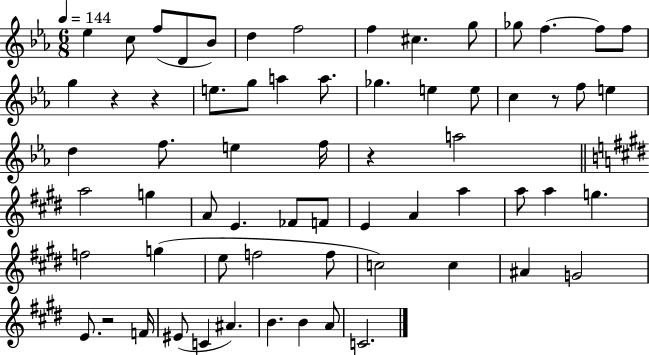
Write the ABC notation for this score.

X:1
T:
M:6/8
L:1/8
Q:1/4=144
K:Eb
e2 c (f D B) | d2 f4 | f2 ^c3 g | _g f3- f f |
g2 z2 z2 | =e3/2 g =a2 =a3/2 | _g3 =e2 =e | c2 z f =e2 |
d2 f3/2 =e2 f/2 | z2 =a4 ||
K:E
a4 =g2 | A E3 _F =F | E2 A2 a2 | a a2 =g3 |
=f4 (=g2 | e =f4 =f | =c4) =c2 | ^A2 =G4 |
E3/2 z4 =F/2 | (^E =C2 ^A3) | B3 B2 A | =C6 |]